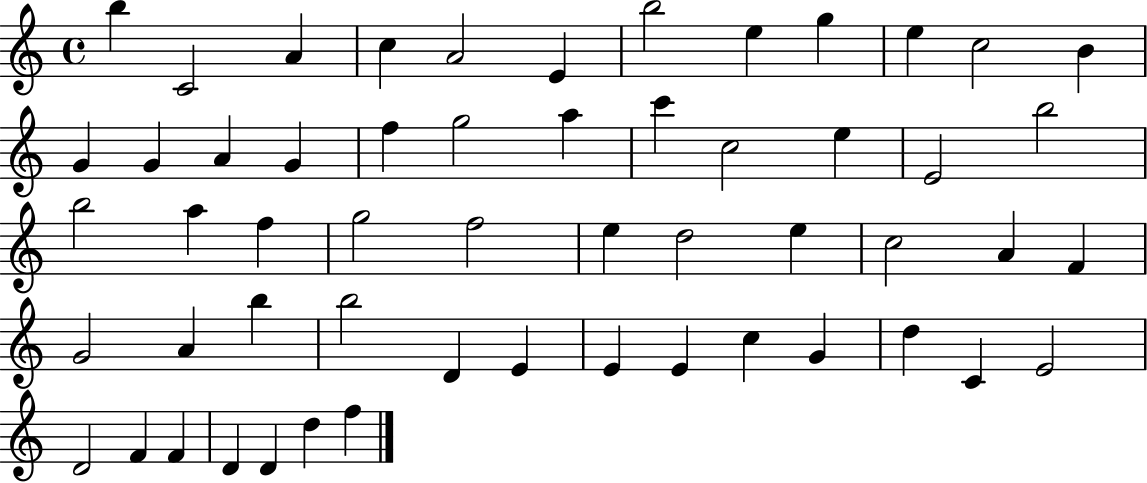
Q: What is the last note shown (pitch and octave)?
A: F5